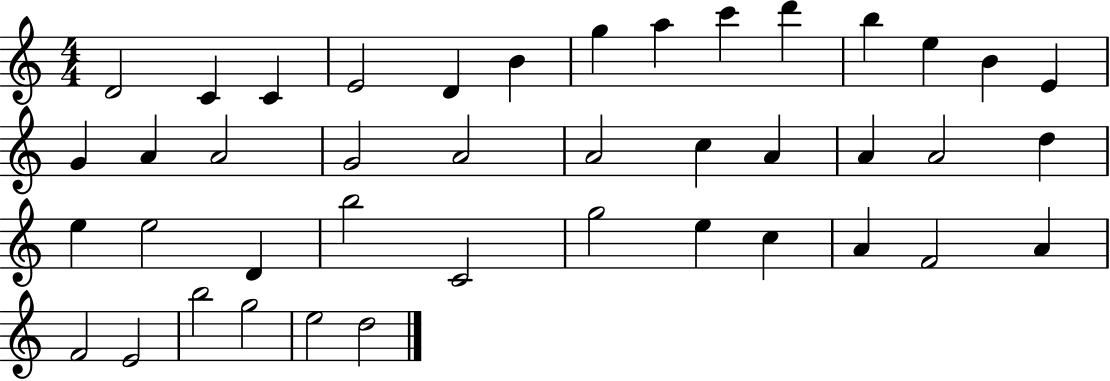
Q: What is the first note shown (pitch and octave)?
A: D4